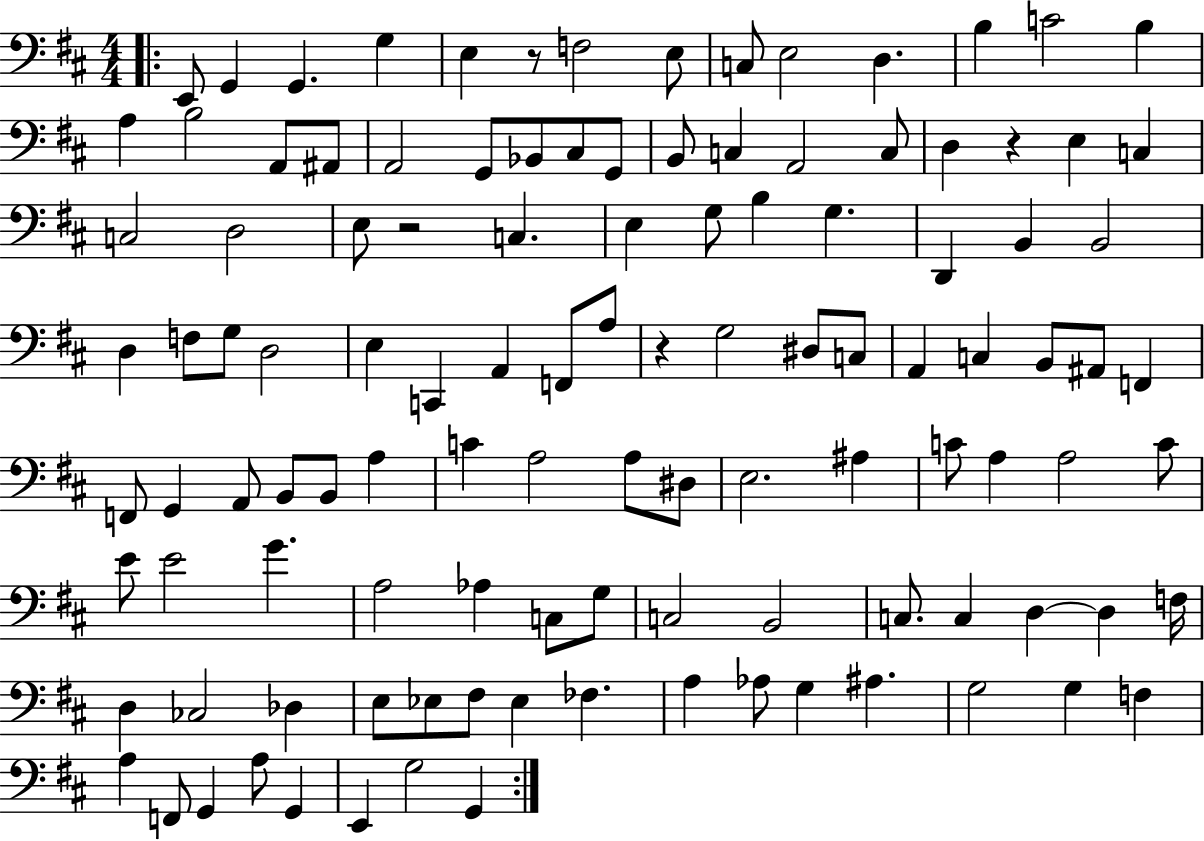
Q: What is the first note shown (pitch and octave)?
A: E2